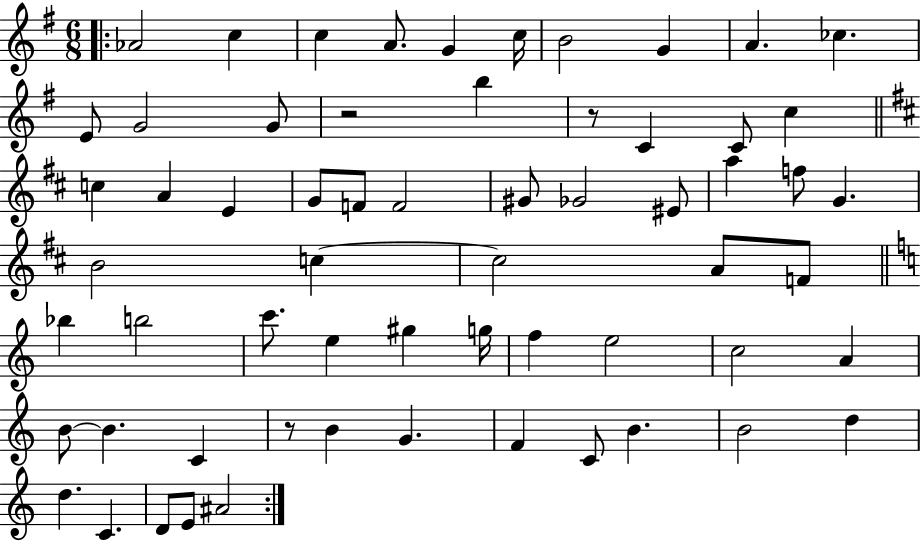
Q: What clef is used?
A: treble